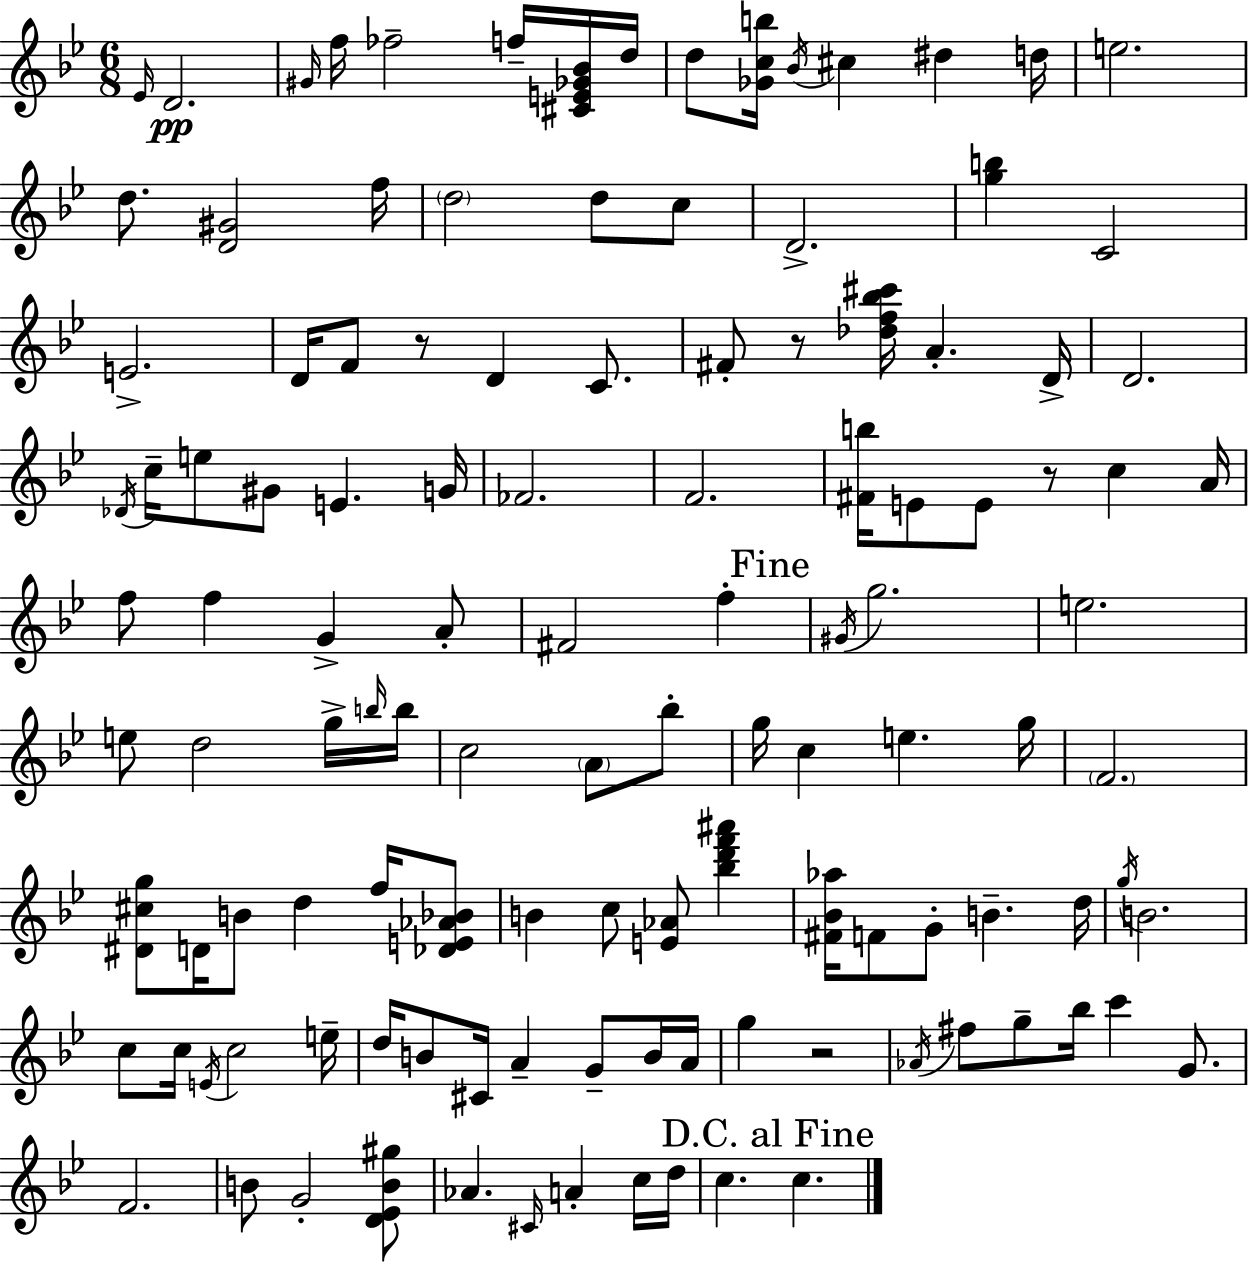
X:1
T:
M:6/8
L:1/8
K:Gm
{E/2} !pp!D6 | {^G/2} f/2 !tenuto!_f4 !tenuto!=f/2 [^C=E_GB]/2 d/2 | d [_Gc=b]/2 {/_B/2} ^c2 ^d2 =d/2 | =e6 |
d3/2 [D^G]4 f/2 | d4 d c | !accent!D6 | [g=b]2 C4 |
!accent!=E6 | D/2 F z D2 C3/2 | .^F z [_d=fb^c']/2 .A3 !accent!=D/2 | D6 |
{/_D/2} !tenuto!c/2 =e ^G =E3 =G/2 | _F6 | F6 | [^F=b]/2 =E =E z c2 A/2 |
f f2 !accent!G2 .A | ^F4 .=f2 "^Fine"| {/^G/2} =g6 | =e6 |
=e d4 !accent!g/2 {=b/2} =b/2 | c4 A .b | g/2 c2 =e3 g/2 | F6 |
[^D^cg] =D/2 =B =d2 f/2 [_D=E_A_B] | =B2 c [=E_A] [_bd'f'^a']2 | [^FB_a]/2 =F .G !tenuto!=B3 d/2 | {/g/2} =B6 |
c c/2 {/=E/2} c4 !tenuto!=e/2 | d/2 =B ^C/2 !tenuto!A2 !tenuto!G =B/2 A/2 | g2 z4 | {/_A/2} ^f !tenuto!g b/2 c'2 G3/2 |
F6 | =B .G4 [DE=B^g] | _A3 {^C/2} .=A2 =c/2 d/2 | c3 c3 "^D.C. al Fine"|]